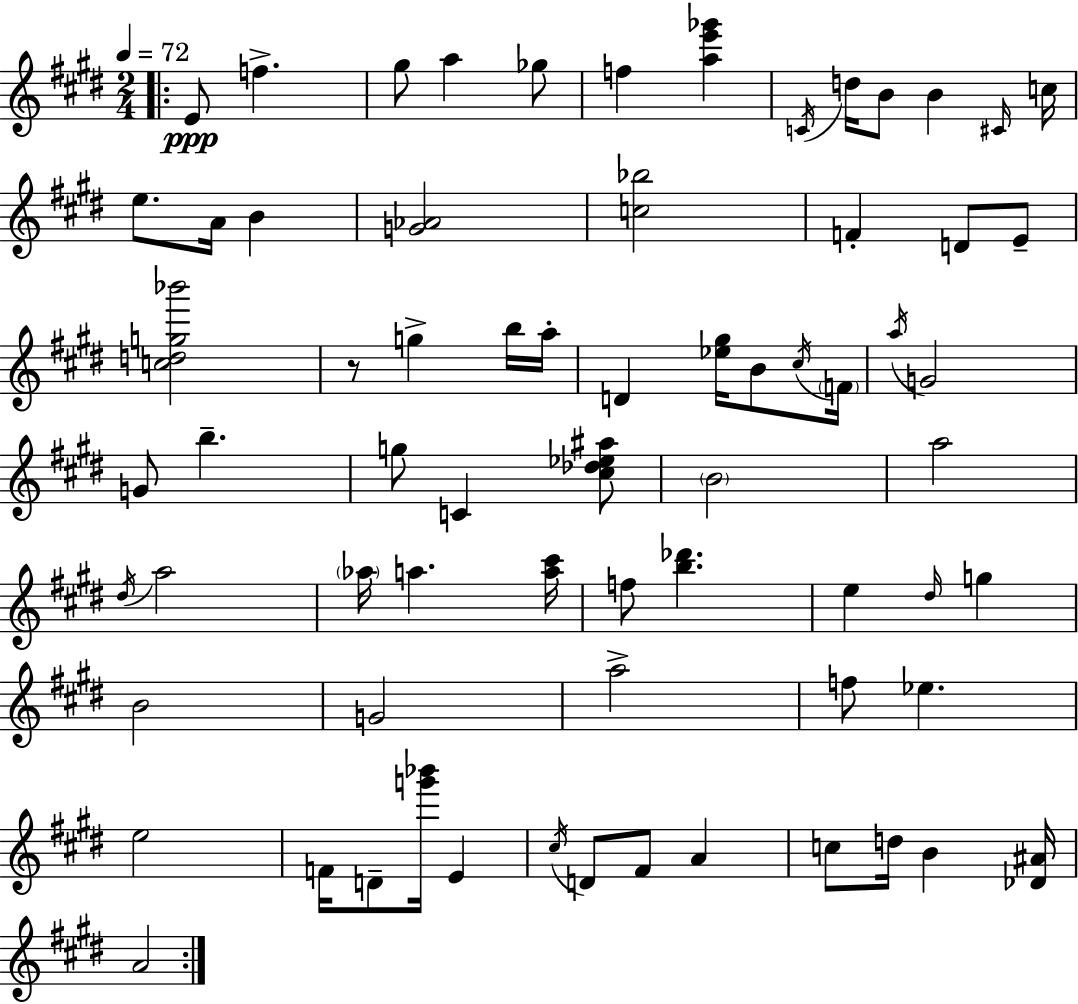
E4/e F5/q. G#5/e A5/q Gb5/e F5/q [A5,E6,Gb6]/q {C4/s} D5/s B4/e B4/q {C#4/s} C5/s E5/e. A4/s B4/q [G4,Ab4]/h [C5,Bb5]/h F4/q D4/e E4/e [C5,D5,G5,Bb6]/h R/e G5/q B5/s A5/s D4/q [Eb5,G#5]/s B4/e {C#5/s} F4/s {A5/s} G4/h G4/e B5/q. G5/e C4/q [C#5,Db5,Eb5,A#5]/e B4/h A5/h {D#5/s} A5/h Ab5/s A5/q. [A5,C#6]/s F5/e [B5,Db6]/q. E5/q {D#5/s} G5/q B4/h G4/h A5/h F5/e Eb5/q. E5/h F4/s D4/e [G6,Bb6]/s E4/q {C#5/s} D4/e F#4/e A4/q C5/e D5/s B4/q [Db4,A#4]/s A4/h